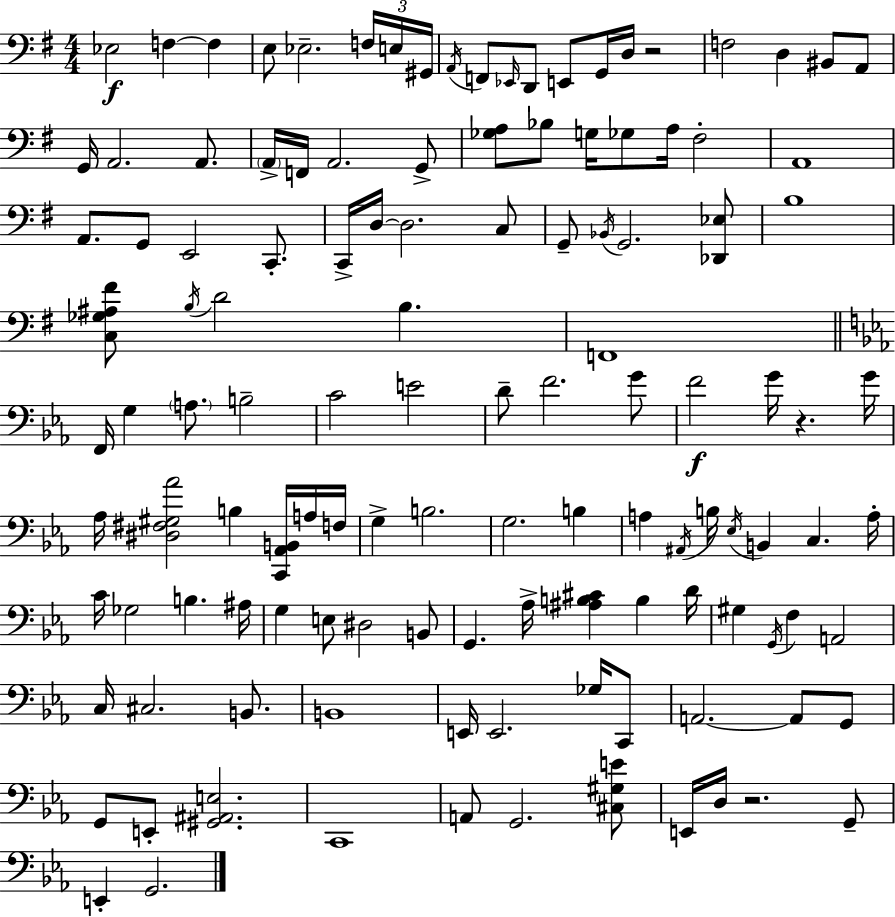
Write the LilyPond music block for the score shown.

{
  \clef bass
  \numericTimeSignature
  \time 4/4
  \key g \major
  ees2\f f4~ f4 | e8 ees2.-- \tuplet 3/2 { f16 e16 gis,16 } | \acciaccatura { a,16 } f,8 \grace { ees,16 } d,8 e,8 g,16 d16 r2 | f2 d4 bis,8 a,8 | \break g,16 a,2. a,8. | \parenthesize a,16-> f,16 a,2. g,8-> | <ges a>8 bes8 g16 ges8 a16 fis2-. | a,1 | \break a,8. g,8 e,2 c,8.-. | c,16-> d16~ d2. c8 | g,8-- \acciaccatura { bes,16 } g,2. <des, ees>8 | b1 | \break <c ges ais fis'>8 \acciaccatura { b16 } d'2 b4. | f,1 | \bar "||" \break \key ees \major f,16 g4 \parenthesize a8. b2-- | c'2 e'2 | d'8-- f'2. g'8 | f'2\f g'16 r4. g'16 | \break aes16 <dis fis gis aes'>2 b4 <c, aes, b,>16 a16 f16 | g4-> b2. | g2. b4 | a4 \acciaccatura { ais,16 } b16 \acciaccatura { ees16 } b,4 c4. a16-. | \break c'16 ges2 b4. ais16 | g4 e8 dis2 b,8 | g,4. aes16-> <ais b cis'>4 b4 d'16 | gis4 \acciaccatura { g,16 } f4 a,2 | \break c16 cis2. b,8. | b,1 | e,16 e,2. ges16 c,8 | a,2.~ a,8 g,8 | \break g,8 e,8-. <gis, ais, e>2. | c,1 | a,8 g,2. <cis gis e'>8 | e,16 d16 r2. g,8-- | \break e,4-. g,2. | \bar "|."
}